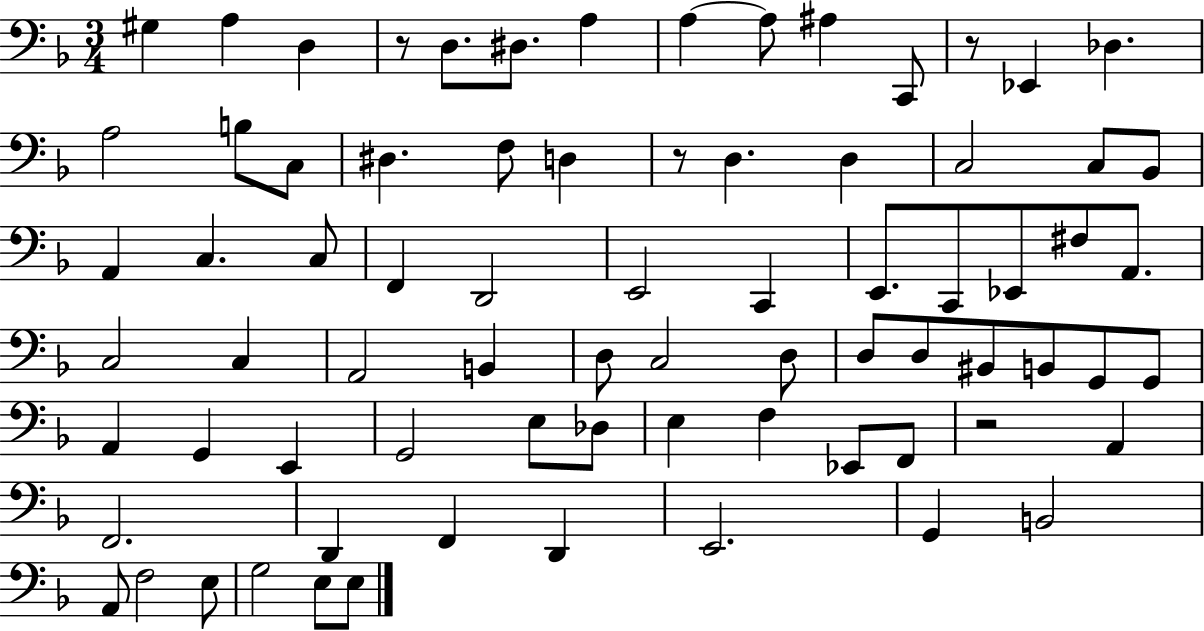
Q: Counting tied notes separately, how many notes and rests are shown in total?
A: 76